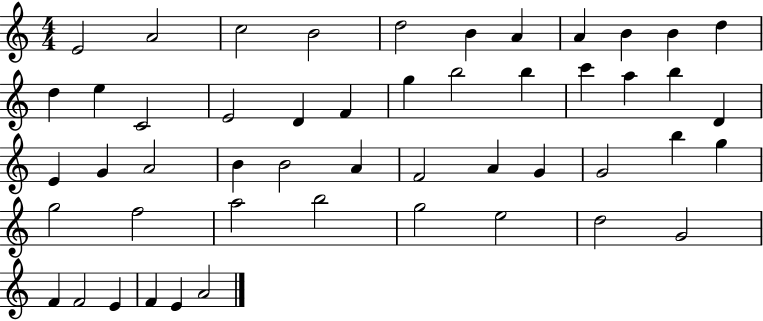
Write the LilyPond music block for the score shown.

{
  \clef treble
  \numericTimeSignature
  \time 4/4
  \key c \major
  e'2 a'2 | c''2 b'2 | d''2 b'4 a'4 | a'4 b'4 b'4 d''4 | \break d''4 e''4 c'2 | e'2 d'4 f'4 | g''4 b''2 b''4 | c'''4 a''4 b''4 d'4 | \break e'4 g'4 a'2 | b'4 b'2 a'4 | f'2 a'4 g'4 | g'2 b''4 g''4 | \break g''2 f''2 | a''2 b''2 | g''2 e''2 | d''2 g'2 | \break f'4 f'2 e'4 | f'4 e'4 a'2 | \bar "|."
}